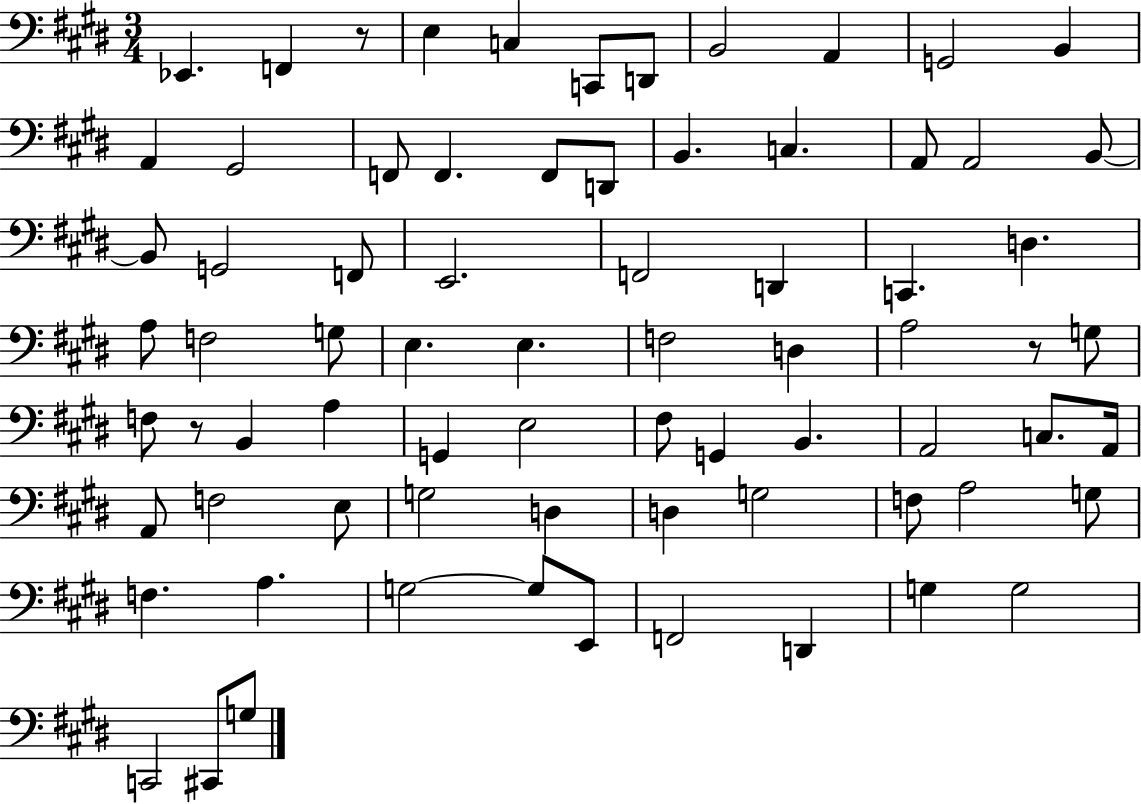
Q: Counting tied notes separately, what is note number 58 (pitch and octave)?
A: A3